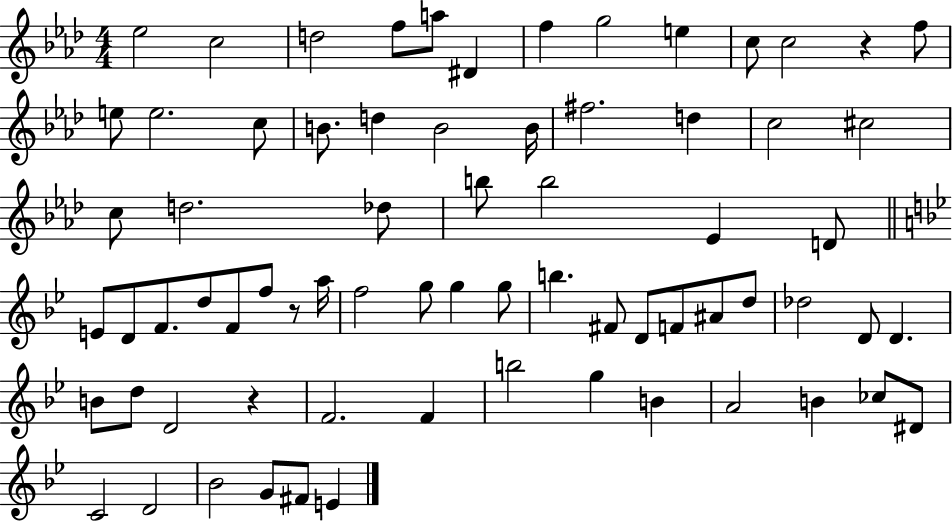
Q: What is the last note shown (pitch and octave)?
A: E4